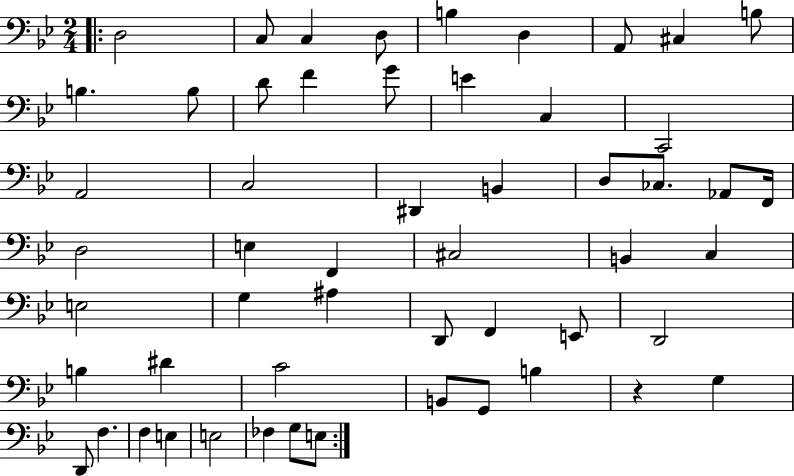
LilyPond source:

{
  \clef bass
  \numericTimeSignature
  \time 2/4
  \key bes \major
  \repeat volta 2 { \bar ".|:" d2 | c8 c4 d8 | b4 d4 | a,8 cis4 b8 | \break b4. b8 | d'8 f'4 g'8 | e'4 c4 | c,2 | \break a,2 | c2 | dis,4 b,4 | d8 ces8. aes,8 f,16 | \break d2 | e4 f,4 | cis2 | b,4 c4 | \break e2 | g4 ais4 | d,8 f,4 e,8 | d,2 | \break b4 dis'4 | c'2 | b,8 g,8 b4 | r4 g4 | \break d,8 f4. | f4 e4 | e2 | fes4 g8 e8 | \break }
}